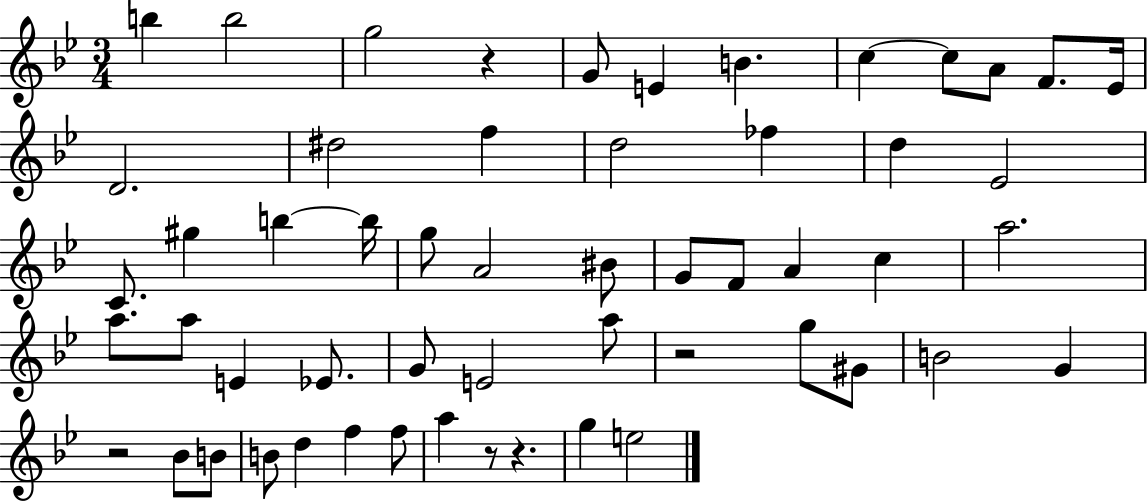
B5/q B5/h G5/h R/q G4/e E4/q B4/q. C5/q C5/e A4/e F4/e. Eb4/s D4/h. D#5/h F5/q D5/h Fb5/q D5/q Eb4/h C4/e. G#5/q B5/q B5/s G5/e A4/h B#4/e G4/e F4/e A4/q C5/q A5/h. A5/e. A5/e E4/q Eb4/e. G4/e E4/h A5/e R/h G5/e G#4/e B4/h G4/q R/h Bb4/e B4/e B4/e D5/q F5/q F5/e A5/q R/e R/q. G5/q E5/h